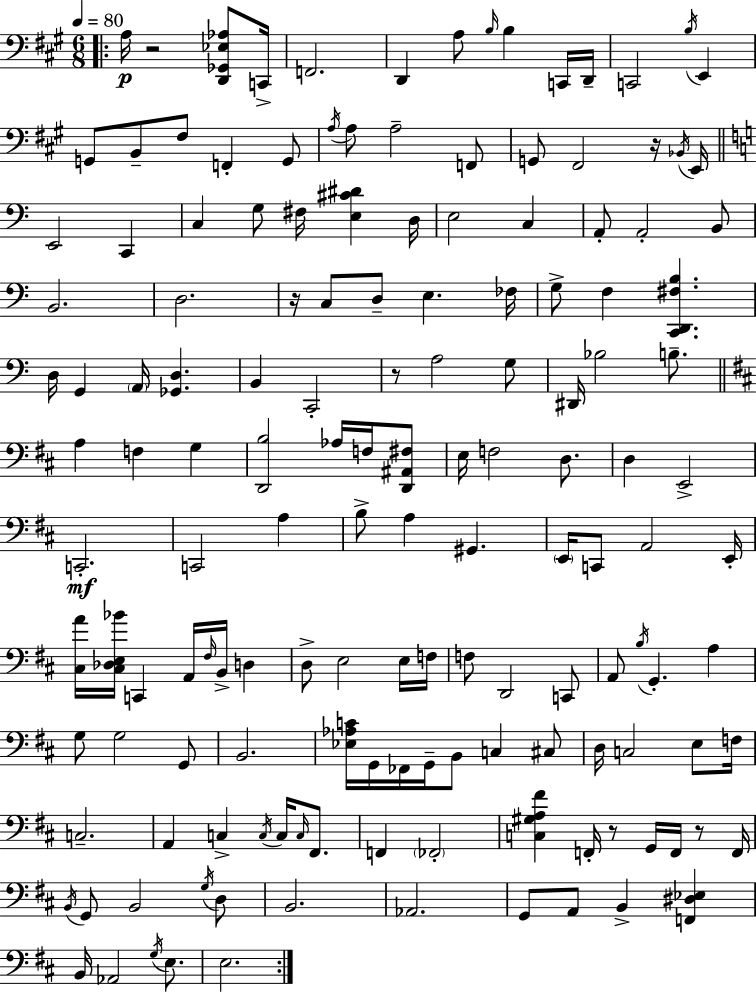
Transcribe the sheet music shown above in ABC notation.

X:1
T:
M:6/8
L:1/8
Q:1/4=80
K:A clef=bass
|: !p!A,/2 z4 [D,,_G,,_E,_A,] !accent!=C,,/2 | =F,,6 | D,,2 A, {B,/2} B,2 =C,,/2 !tenuto!D,,/2 | =C,,4 {/B,/2} E,,2 |
=G,, !tenuto!B,, F, .=F,,2 =G,, | {/A,/2} A, !tenuto!A,4 =F,, | =G,, F,,4 z/2 {/_B,,/2} E,,/2 ||
K:C clef=bass
E,,4 C,,2 | C,2 G, ^F,/2 [E,^C^D]2 =D,/2 | E,4 C,2 | .A,, .A,,4 B,, |
B,,6 | D,6 | z/2 C, !tenuto!D, E,3 _F,/2 | !accent!G, F,2 [C,,D,,^F,B,]3 |
D,/2 G,,2 A,,/2 [_G,,D,]3 | B,,2 .C,,4 | z A,4 G, | ^D,,/2 _B,4 !tenuto!=B,3/2 ||
K:D clef=bass
A,2 =F,2 G,2 | [D,,B,]4 _A,/2 =F,/2 [D,,^A,,^F,] | E,/2 =F,4 D,3/2 | D,2 !accent!E,,4 |
!mf!.=C,,6 | =C,,4 A,2 | !accent!B, A,2 ^G,,3 | E,,/2 =C,, A,,4 .E,,/2 |
[C,A]/2 [C,_D,E,_B]/2 =C,,2 A,,/2 {F,/2} !accent!=B,,/2 =D,2 | !accent!D, E,4 E,/2 =F,/2 | =F, D,,4 =C,, | A,, {/B,/2} .G,,3 A,2 |
G, G,4 G,, | B,,6 | [_E,_A,=C]/2 G,,/2 _F,,/2 !tenuto!G,,/2 B,, =C,2 ^C, | D,/2 =C,4 E, =F,/2 |
!tenuto!=C,6 | A,,2 !accent!=C,2 {/=C,/2} =C,/2 {=C,/2} F,,3/2 | =F,,2 ._F,,4 | [=C,^G,A,F]2 .=F,,/2 z =G,,/2 =F,,/2 z =F,,/2 |
{/B,,/2} G,, B,,4 {/G,/2} D, | B,,6 | _A,,6 | G,, A,, !accent!B,,2 [=F,,^D,_E,]2 |
B,,/2 _A,,4 {/G,/2} E,3/2 | E,6 :|